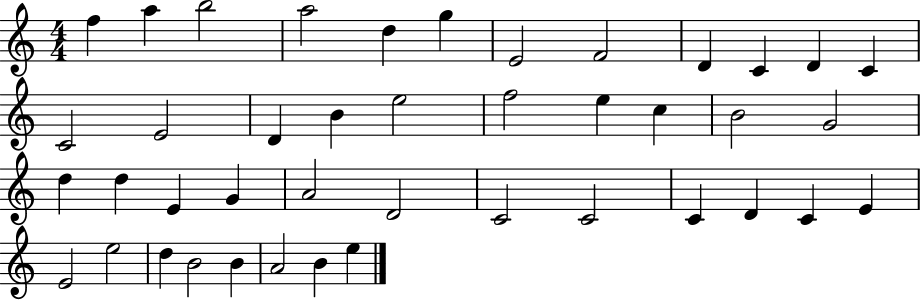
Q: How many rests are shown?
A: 0